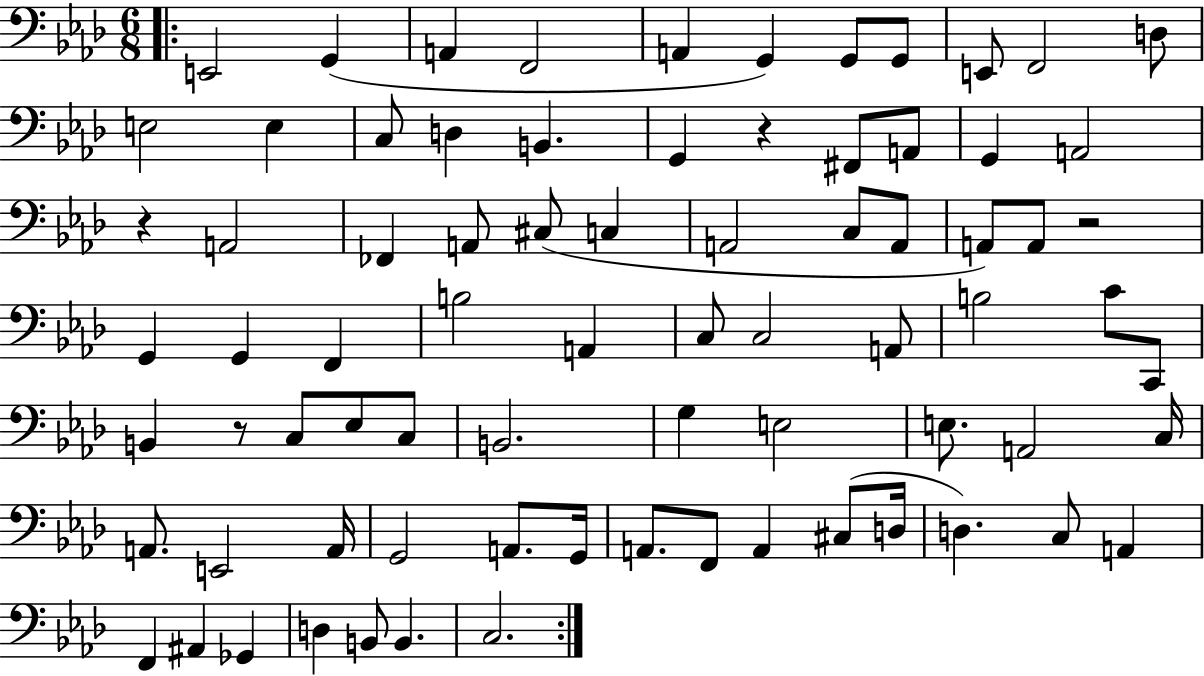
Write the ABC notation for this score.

X:1
T:
M:6/8
L:1/8
K:Ab clef=bass
|: =E,,4 (G,,2 | =A,,2 F,,4 | =A,,2 G,,2) G,, G,, | =E,, F,,4 =D, |
=E,4 =E,2 | C, =D,2 =B,,3 | G,,2 z2 ^F,, =A,, | G,,2 =A,,4 |
z2 =A,,4 | _F,,2 =A,, (^C, =C,2 | =A,,4 C, =A,, | =A,,) =A,, z4 |
G,,2 G,,2 F,,2 | =B,4 =A,,2 | C, C,4 =A,, | =B,4 C C,, |
=B,,2 z C, E, C, | =B,,6 | G,2 =E,4 | =E,3/2 =A,,4 C,/2 |
=A,,3/2 =E,,4 =A,,/2 | G,,4 =A,,3/2 G,,/2 | =A,,3/2 F,, =A,,2 (^C, =D,/2 | =D,3) C, =A,,2 |
F,,2 ^A,,2 _G,,2 | =D,2 =B,, =B,,3 | C,6 :|